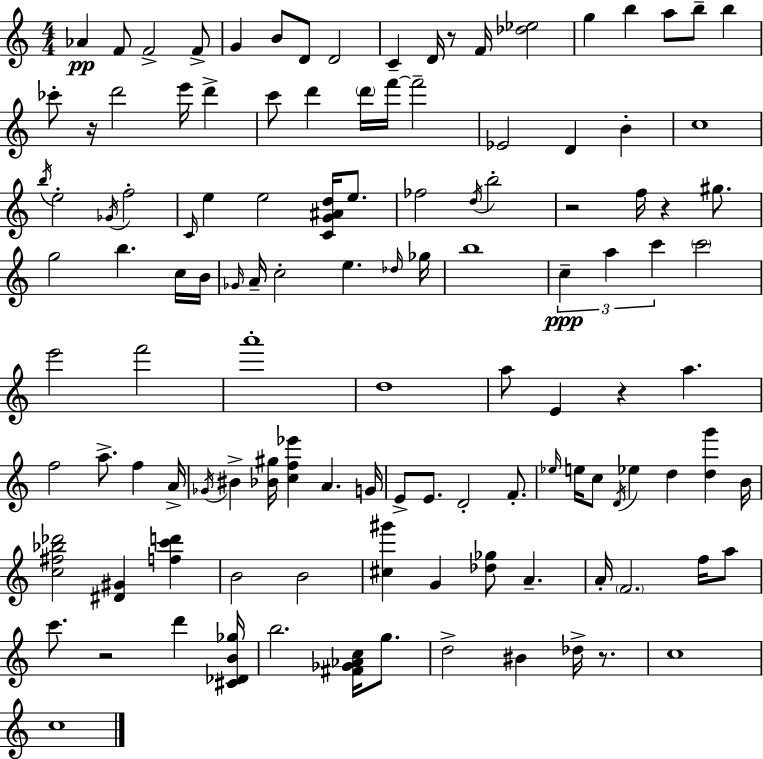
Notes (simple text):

Ab4/q F4/e F4/h F4/e G4/q B4/e D4/e D4/h C4/q D4/s R/e F4/s [Db5,Eb5]/h G5/q B5/q A5/e B5/e B5/q Cb6/e R/s D6/h E6/s D6/q C6/e D6/q D6/s F6/s F6/h Eb4/h D4/q B4/q C5/w {B5/s} E5/h {Gb4/s} F5/h {C4/s} E5/q E5/h [C4,G4,A#4,D5]/s E5/e. Fb5/h {D5/s} B5/h R/h F5/s R/q G#5/e. G5/h B5/q. C5/s B4/s {Gb4/s} A4/s C5/h E5/q. {Db5/s} Gb5/s B5/w 3(C5/q A5/q C6/q) C6/h E6/h F6/h A6/w D5/w A5/e E4/q R/q A5/q. F5/h A5/e. F5/q A4/s {Gb4/s} B#4/q [Bb4,G#5]/s [C5,F5,Eb6]/q A4/q. G4/s E4/e E4/e. D4/h F4/e. {Eb5/s} E5/s C5/e {D4/s} Eb5/q D5/q [D5,G6]/q B4/s [C5,F#5,Bb5,Db6]/h [D#4,G#4]/q [F5,C6,D6]/q B4/h B4/h [C#5,G#6]/q G4/q [Db5,Gb5]/e A4/q. A4/s F4/h. F5/s A5/e C6/e. R/h D6/q [C#4,Db4,B4,Gb5]/s B5/h. [F#4,Gb4,Ab4,C5]/s G5/e. D5/h B#4/q Db5/s R/e. C5/w C5/w